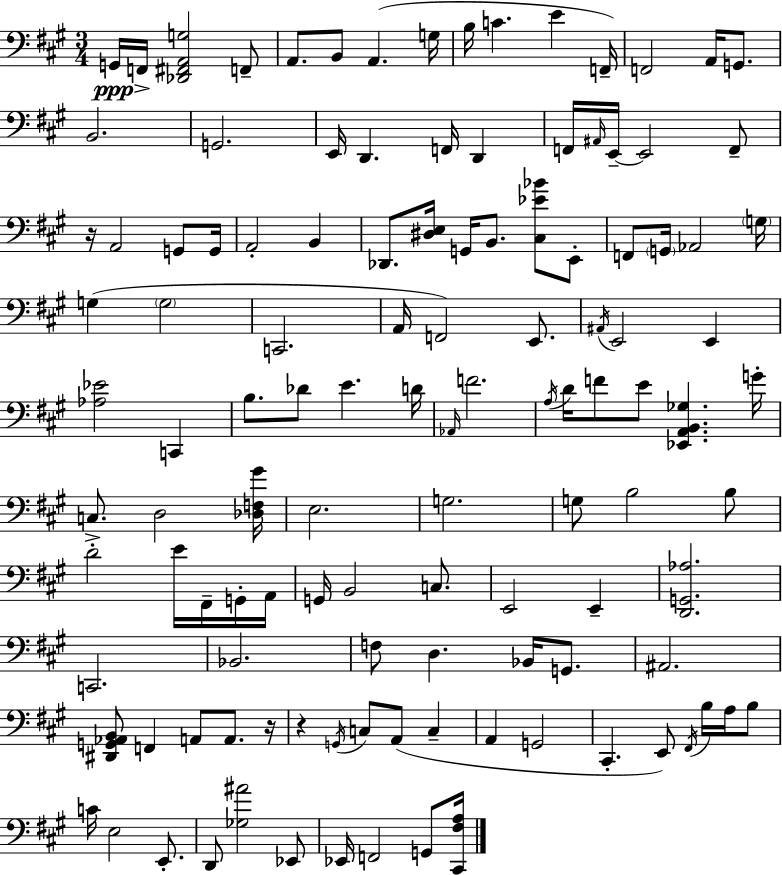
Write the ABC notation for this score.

X:1
T:
M:3/4
L:1/8
K:A clef=bass
!ppp!=G,,/2 !accent!=F,,/2 [_D,,^F,,A,,=G,]4 !tenuto!=F,, | A,,3/2 B,, (A,,3 =G,/2 | B,/2 =C3 E2 !tenuto!=F,,/2) | =F,,4 A,,/2 =G,,3/2 |
B,,6 | =G,,6 | E,,/2 D,,3 =F,,/2 D,,2 | =F,,/2 {^A,,/2} !tenuto!E,,/2- E,,4 !tenuto!=F,, |
z/2 A,,4 =G,, =G,,/2 | .A,,4 B,,2 | _D,,3/2 [^D,E,]/2 =G,,/2 B,,3/2 [C,_E_B] .=E,, | =F,, =G,,/2 _A,,4 =G,/2 |
(=G,2 =G,4 | =C,,6 | A,,/2 =F,,4) E,,3/2 | {/^A,,/2} E,,4 E,,2 |
[_A,_E]4 =C,,2 | B,3/2 _D E3 =D/2 | {_A,,/2} =F6 | {/A,/2} D/2 =F E [_E,,A,,B,,_G,]3 .=G/2 |
!accent!=C,3/2 D,4 [_D,=F,G]/2 | E,6 | =G,6 | =G, B,4 B, |
.D4 E/2 !tenuto!F,,/2 .=G,,/2 A,,/2 | =G,,/2 B,,4 =C,3/2 | E,,4 !tenuto!E,,2 | [D,,=G,,_A,]6 |
=C,,6 | _B,,6 | =F, D,3 _B,,/2 =G,,3/2 | ^A,,6 |
[^D,,=G,,_A,,B,,] =F,,2 =A,, =A,,3/2 z/2 | z2 {/=G,,/2} =C, (A,, !tenuto!=C,2 | A,,2 =G,,4 | .C,,3 E,,) {/F,,/2} B,/2 A,/2 B, |
=C/2 E,4 .E,,3/2 | D,, [_G,^A]4 _E,, | _E,,/2 =F,,4 =G,, [C,,^F,A,]/2 |]